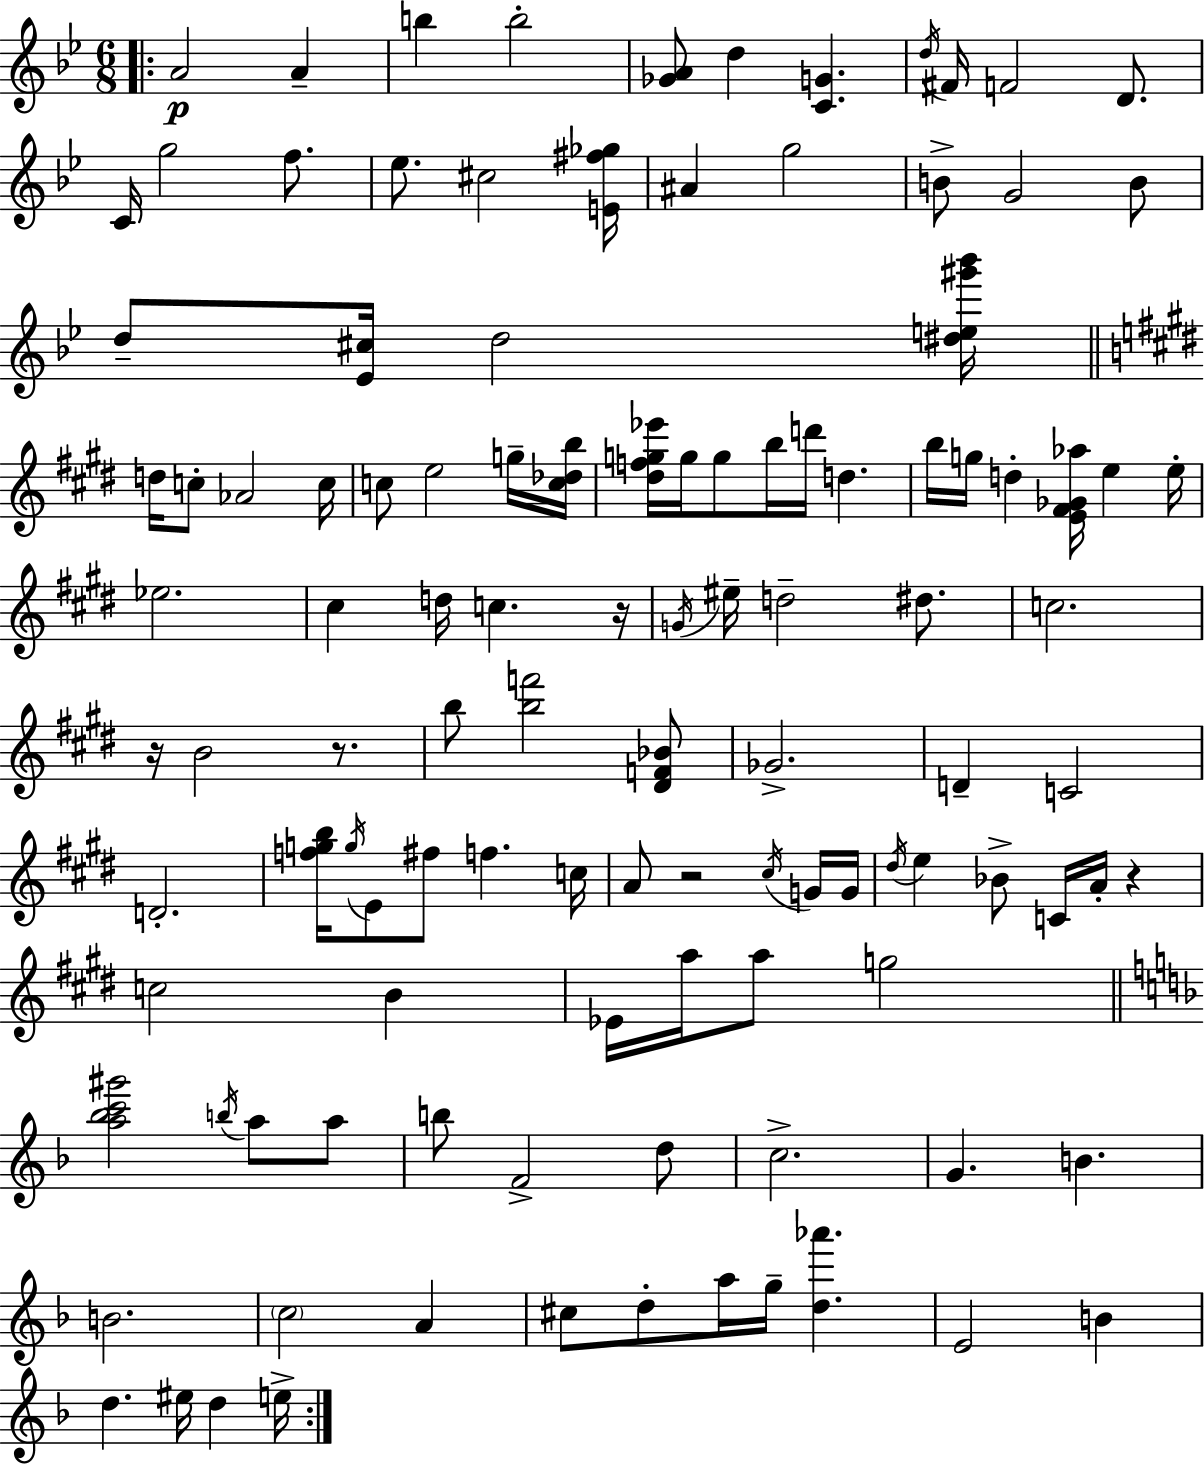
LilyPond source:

{
  \clef treble
  \numericTimeSignature
  \time 6/8
  \key bes \major
  \repeat volta 2 { \bar ".|:" a'2\p a'4-- | b''4 b''2-. | <ges' a'>8 d''4 <c' g'>4. | \acciaccatura { d''16 } fis'16 f'2 d'8. | \break c'16 g''2 f''8. | ees''8. cis''2 <e' fis'' ges''>16 | ais'4 g''2 | b'8-> g'2 b'8 | \break d''8-- <ees' cis''>16 d''2 <dis'' e'' gis''' bes'''>16 | \bar "||" \break \key e \major d''16 c''8-. aes'2 c''16 | c''8 e''2 g''16-- <c'' des'' b''>16 | <dis'' f'' g'' ees'''>16 g''16 g''8 b''16 d'''16 d''4. | b''16 g''16 d''4-. <e' fis' ges' aes''>16 e''4 e''16-. | \break ees''2. | cis''4 d''16 c''4. r16 | \acciaccatura { g'16 } eis''16-- d''2-- dis''8. | c''2. | \break r16 b'2 r8. | b''8 <b'' f'''>2 <dis' f' bes'>8 | ges'2.-> | d'4-- c'2 | \break d'2.-. | <f'' g'' b''>16 \acciaccatura { g''16 } e'8 fis''8 f''4. c''16 | a'8 r2 \acciaccatura { cis''16 } g'16 g'16 | \acciaccatura { dis''16 } e''4 bes'8-> c'16 a'16-. r4 | \break c''2 b'4 | ees'16 a''16 a''8 g''2 | \bar "||" \break \key f \major <a'' bes'' c''' gis'''>2 \acciaccatura { b''16 } a''8 a''8 | b''8 f'2-> d''8 | c''2.-> | g'4. b'4. | \break b'2. | \parenthesize c''2 a'4 | cis''8 d''8-. a''16 g''16-- <d'' aes'''>4. | e'2 b'4 | \break d''4. eis''16 d''4 e''16-> | }
}